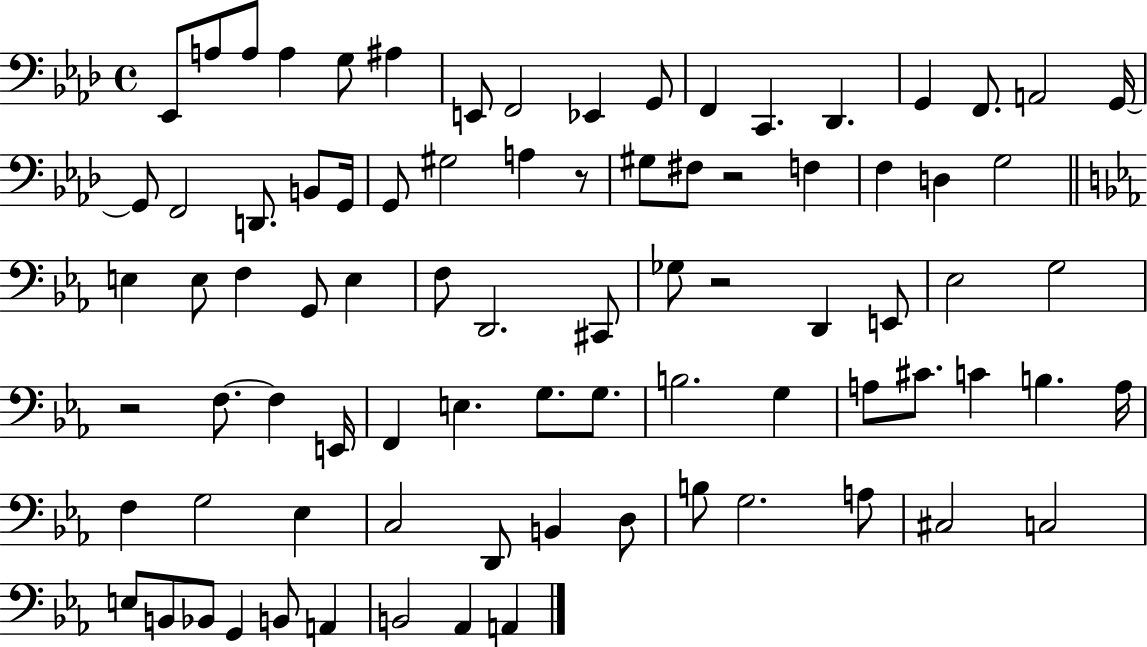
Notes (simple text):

Eb2/e A3/e A3/e A3/q G3/e A#3/q E2/e F2/h Eb2/q G2/e F2/q C2/q. Db2/q. G2/q F2/e. A2/h G2/s G2/e F2/h D2/e. B2/e G2/s G2/e G#3/h A3/q R/e G#3/e F#3/e R/h F3/q F3/q D3/q G3/h E3/q E3/e F3/q G2/e E3/q F3/e D2/h. C#2/e Gb3/e R/h D2/q E2/e Eb3/h G3/h R/h F3/e. F3/q E2/s F2/q E3/q. G3/e. G3/e. B3/h. G3/q A3/e C#4/e. C4/q B3/q. A3/s F3/q G3/h Eb3/q C3/h D2/e B2/q D3/e B3/e G3/h. A3/e C#3/h C3/h E3/e B2/e Bb2/e G2/q B2/e A2/q B2/h Ab2/q A2/q